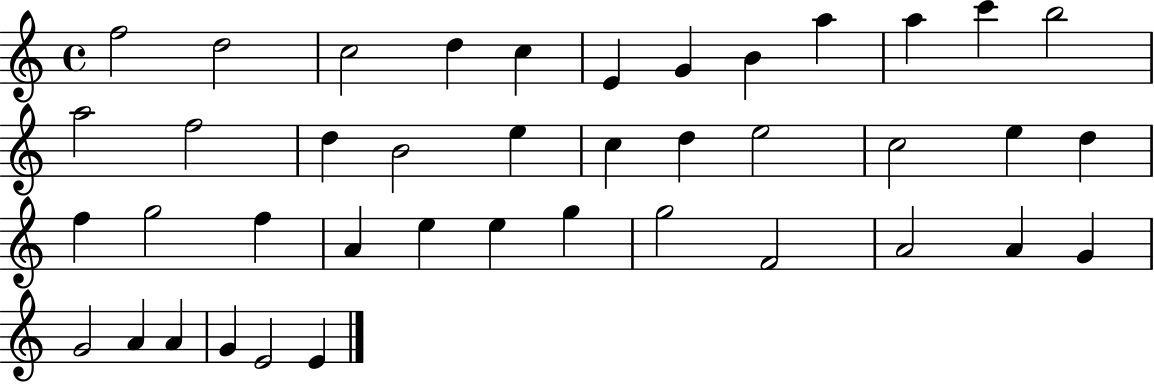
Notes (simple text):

F5/h D5/h C5/h D5/q C5/q E4/q G4/q B4/q A5/q A5/q C6/q B5/h A5/h F5/h D5/q B4/h E5/q C5/q D5/q E5/h C5/h E5/q D5/q F5/q G5/h F5/q A4/q E5/q E5/q G5/q G5/h F4/h A4/h A4/q G4/q G4/h A4/q A4/q G4/q E4/h E4/q